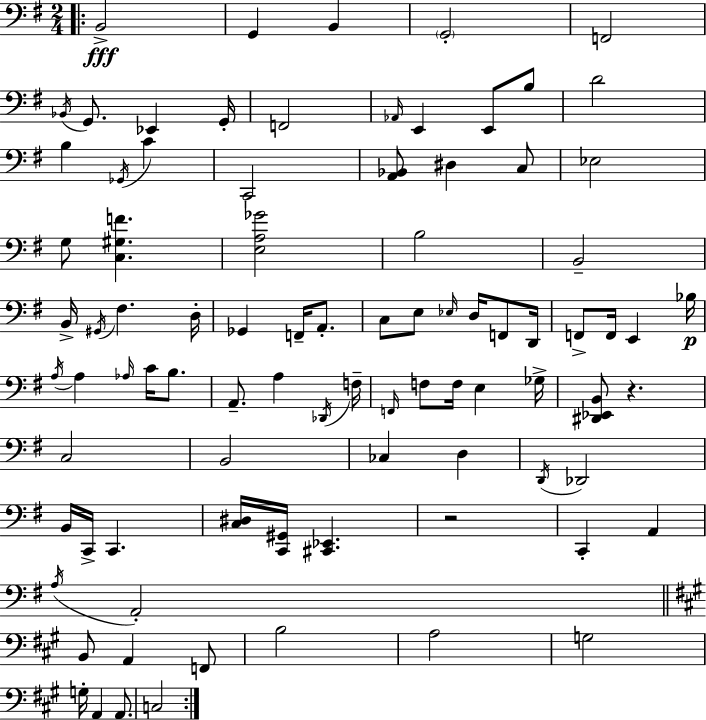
B2/h G2/q B2/q G2/h F2/h {Bb2/s} G2/e. Eb2/q G2/s F2/h {Ab2/s} E2/q E2/e B3/e D4/h B3/q {Gb2/s} C4/q C2/h [A2,Bb2]/e D#3/q C3/e Eb3/h G3/e [C3,G#3,F4]/q. [E3,A3,Gb4]/h B3/h B2/h B2/s {G#2/s} F#3/q. D3/s Gb2/q F2/s A2/e. C3/e E3/e {Eb3/s} D3/s F2/e D2/s F2/e F2/s E2/q Bb3/s {A3/s} A3/q {Ab3/s} C4/s B3/e. A2/e. A3/q {Db2/s} F3/s {F2/s} F3/e F3/s E3/q Gb3/s [D#2,Eb2,B2]/e R/q. C3/h B2/h Cb3/q D3/q {D2/s} Db2/h B2/s C2/s C2/q. [C3,D#3]/s [C2,G#2]/s [C#2,Eb2]/q. R/h C2/q A2/q {A3/s} A2/h B2/e A2/q F2/e B3/h A3/h G3/h G3/s A2/q A2/e. C3/h